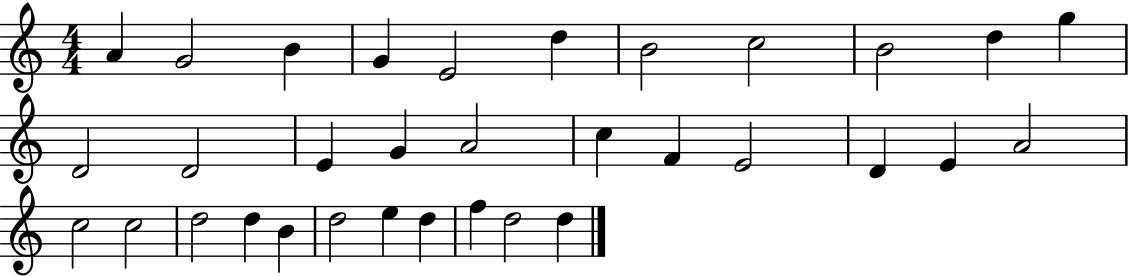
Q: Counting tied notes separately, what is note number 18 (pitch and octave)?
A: F4